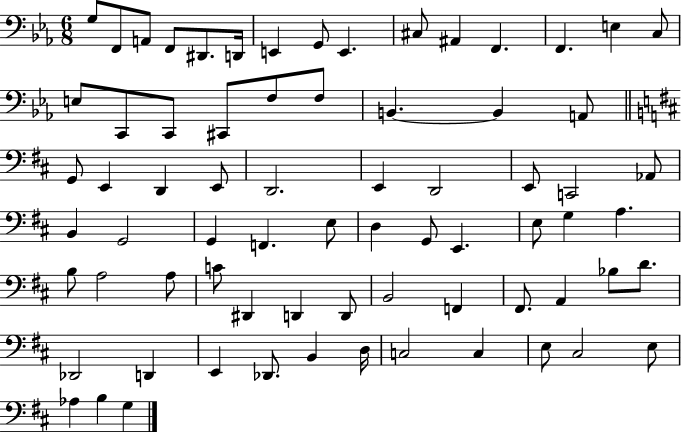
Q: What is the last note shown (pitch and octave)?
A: G3